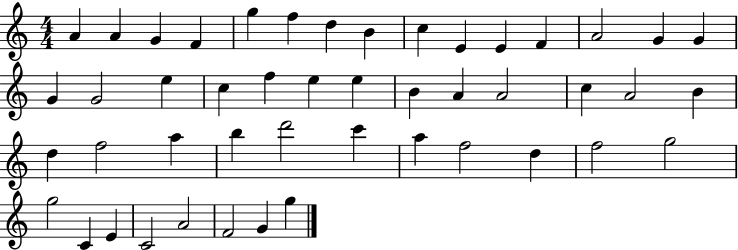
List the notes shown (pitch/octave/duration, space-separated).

A4/q A4/q G4/q F4/q G5/q F5/q D5/q B4/q C5/q E4/q E4/q F4/q A4/h G4/q G4/q G4/q G4/h E5/q C5/q F5/q E5/q E5/q B4/q A4/q A4/h C5/q A4/h B4/q D5/q F5/h A5/q B5/q D6/h C6/q A5/q F5/h D5/q F5/h G5/h G5/h C4/q E4/q C4/h A4/h F4/h G4/q G5/q